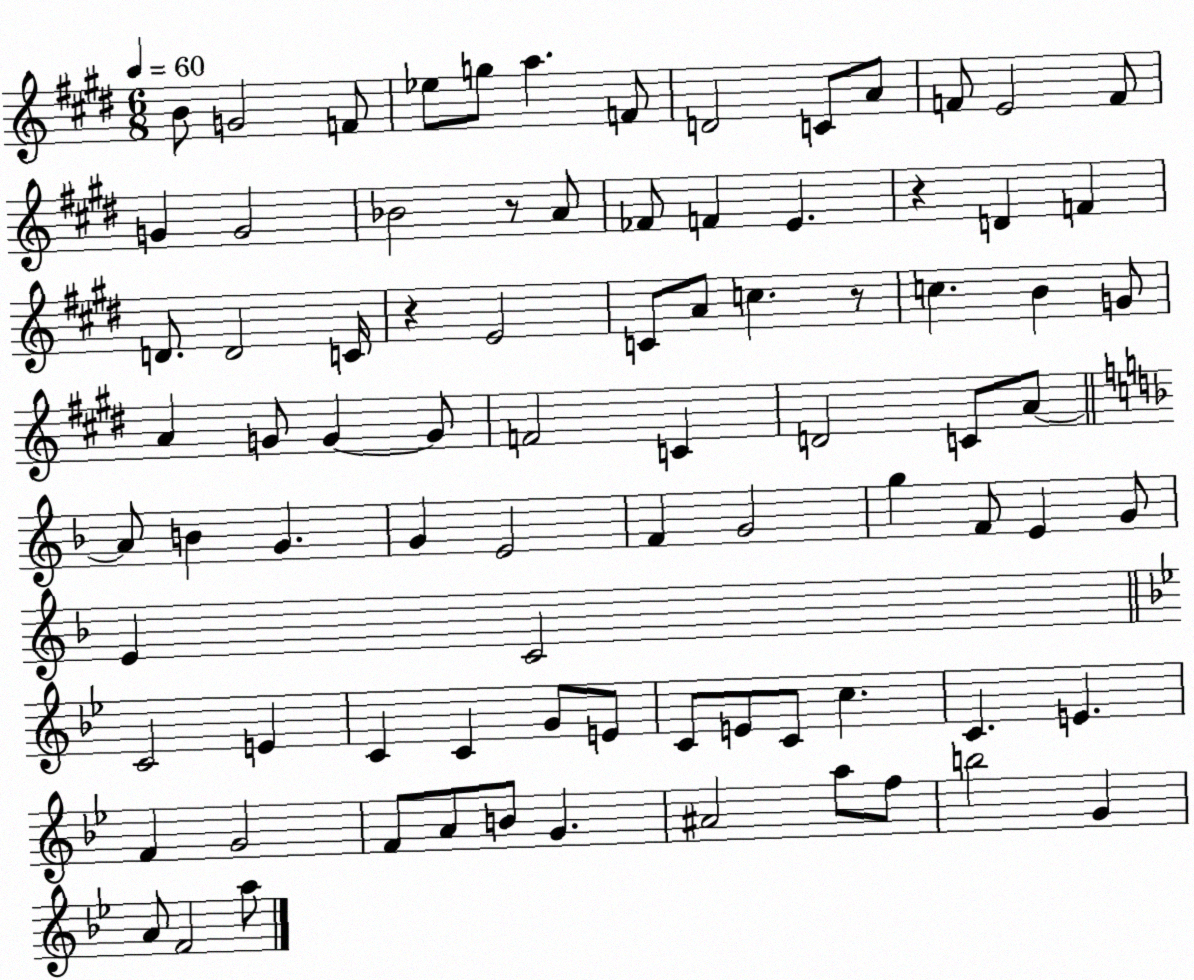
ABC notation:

X:1
T:
M:6/8
L:1/8
Q:1/4=60
K:E
B =G4 =F | _e =g a3 =F | =D4 =C A | =F E4 =F |
=G2 =G4 | _B4 z A | _F =F2 E3 | z2 =D2 =F2 |
=D3/2 =D4 =C/2 | z2 E4 | =C A =c3 z | =c3 B2 =G |
A2 =G =G2- =G | =F4 =C2 | =D4 =C A- ||
K:F
A =B2 G3 | G2 E4 | F2 G4 | g2 F E2 G |
E2 C4 ||
K:Gm
C4 =E2 | C2 C2 G =E | C =E C c3 | C3 =E3 |
F2 G4 | F A =B G3 | ^A4 =a f | =b4 G2 |
A F4 a |]